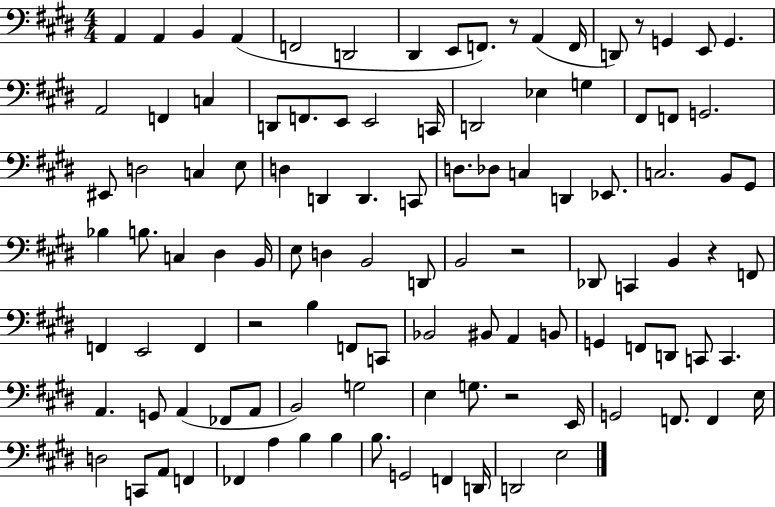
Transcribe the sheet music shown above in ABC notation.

X:1
T:
M:4/4
L:1/8
K:E clef=bass
A,,2 A,,2 B,,2 (A,,2 | =F,,4 =D,,4 | D,,2 E,, =F,,3/2) z (A,,2 =F,,/2 | =D,,) z =G,,2 E,, =G,,3 |
A,,4 =F,,2 =C,2 | =D,, =F,,3/2 E,, E,,4 =C,,/2 | =D,,4 _E,2 =G,2 | F,, =F,, =G,,6 |
^E,, =D,4 =C,2 =E, | =D,2 =D,,2 =D,,3 =C,, | =D,3/2 _D, =C,2 =D,,2 _E,,3/2 | =C,6 B,, G,, |
_B,2 =B,3/2 =C,2 D,2 =B,,/2 | E, =D,2 B,,4 =D,, | B,,4 z4 | _D,, =C,,2 B,,2 z2 =F,, |
=F,,2 E,,4 =F,,2 | z4 B,2 =F,, =C,, | _B,,4 ^B,, A,,2 =B,, | =G,,2 =F,, =D,, =C,, =C,,3 |
A,,3 =G,, (A,,2 _F,, A,, | B,,4) =G,4 | E,2 =G,3/2 z4 E,,/2 | =G,,4 =F,,3/2 =F,,2 E,/2 |
=D,4 =C,, A,, =F,,2 | _F,,2 A,2 B,2 B,2 | B,3/2 =G,,4 =F,,2 =D,,/2 | =D,,4 E,4 |]